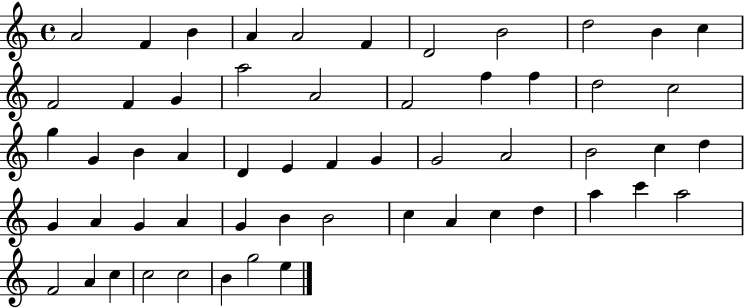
{
  \clef treble
  \time 4/4
  \defaultTimeSignature
  \key c \major
  a'2 f'4 b'4 | a'4 a'2 f'4 | d'2 b'2 | d''2 b'4 c''4 | \break f'2 f'4 g'4 | a''2 a'2 | f'2 f''4 f''4 | d''2 c''2 | \break g''4 g'4 b'4 a'4 | d'4 e'4 f'4 g'4 | g'2 a'2 | b'2 c''4 d''4 | \break g'4 a'4 g'4 a'4 | g'4 b'4 b'2 | c''4 a'4 c''4 d''4 | a''4 c'''4 a''2 | \break f'2 a'4 c''4 | c''2 c''2 | b'4 g''2 e''4 | \bar "|."
}